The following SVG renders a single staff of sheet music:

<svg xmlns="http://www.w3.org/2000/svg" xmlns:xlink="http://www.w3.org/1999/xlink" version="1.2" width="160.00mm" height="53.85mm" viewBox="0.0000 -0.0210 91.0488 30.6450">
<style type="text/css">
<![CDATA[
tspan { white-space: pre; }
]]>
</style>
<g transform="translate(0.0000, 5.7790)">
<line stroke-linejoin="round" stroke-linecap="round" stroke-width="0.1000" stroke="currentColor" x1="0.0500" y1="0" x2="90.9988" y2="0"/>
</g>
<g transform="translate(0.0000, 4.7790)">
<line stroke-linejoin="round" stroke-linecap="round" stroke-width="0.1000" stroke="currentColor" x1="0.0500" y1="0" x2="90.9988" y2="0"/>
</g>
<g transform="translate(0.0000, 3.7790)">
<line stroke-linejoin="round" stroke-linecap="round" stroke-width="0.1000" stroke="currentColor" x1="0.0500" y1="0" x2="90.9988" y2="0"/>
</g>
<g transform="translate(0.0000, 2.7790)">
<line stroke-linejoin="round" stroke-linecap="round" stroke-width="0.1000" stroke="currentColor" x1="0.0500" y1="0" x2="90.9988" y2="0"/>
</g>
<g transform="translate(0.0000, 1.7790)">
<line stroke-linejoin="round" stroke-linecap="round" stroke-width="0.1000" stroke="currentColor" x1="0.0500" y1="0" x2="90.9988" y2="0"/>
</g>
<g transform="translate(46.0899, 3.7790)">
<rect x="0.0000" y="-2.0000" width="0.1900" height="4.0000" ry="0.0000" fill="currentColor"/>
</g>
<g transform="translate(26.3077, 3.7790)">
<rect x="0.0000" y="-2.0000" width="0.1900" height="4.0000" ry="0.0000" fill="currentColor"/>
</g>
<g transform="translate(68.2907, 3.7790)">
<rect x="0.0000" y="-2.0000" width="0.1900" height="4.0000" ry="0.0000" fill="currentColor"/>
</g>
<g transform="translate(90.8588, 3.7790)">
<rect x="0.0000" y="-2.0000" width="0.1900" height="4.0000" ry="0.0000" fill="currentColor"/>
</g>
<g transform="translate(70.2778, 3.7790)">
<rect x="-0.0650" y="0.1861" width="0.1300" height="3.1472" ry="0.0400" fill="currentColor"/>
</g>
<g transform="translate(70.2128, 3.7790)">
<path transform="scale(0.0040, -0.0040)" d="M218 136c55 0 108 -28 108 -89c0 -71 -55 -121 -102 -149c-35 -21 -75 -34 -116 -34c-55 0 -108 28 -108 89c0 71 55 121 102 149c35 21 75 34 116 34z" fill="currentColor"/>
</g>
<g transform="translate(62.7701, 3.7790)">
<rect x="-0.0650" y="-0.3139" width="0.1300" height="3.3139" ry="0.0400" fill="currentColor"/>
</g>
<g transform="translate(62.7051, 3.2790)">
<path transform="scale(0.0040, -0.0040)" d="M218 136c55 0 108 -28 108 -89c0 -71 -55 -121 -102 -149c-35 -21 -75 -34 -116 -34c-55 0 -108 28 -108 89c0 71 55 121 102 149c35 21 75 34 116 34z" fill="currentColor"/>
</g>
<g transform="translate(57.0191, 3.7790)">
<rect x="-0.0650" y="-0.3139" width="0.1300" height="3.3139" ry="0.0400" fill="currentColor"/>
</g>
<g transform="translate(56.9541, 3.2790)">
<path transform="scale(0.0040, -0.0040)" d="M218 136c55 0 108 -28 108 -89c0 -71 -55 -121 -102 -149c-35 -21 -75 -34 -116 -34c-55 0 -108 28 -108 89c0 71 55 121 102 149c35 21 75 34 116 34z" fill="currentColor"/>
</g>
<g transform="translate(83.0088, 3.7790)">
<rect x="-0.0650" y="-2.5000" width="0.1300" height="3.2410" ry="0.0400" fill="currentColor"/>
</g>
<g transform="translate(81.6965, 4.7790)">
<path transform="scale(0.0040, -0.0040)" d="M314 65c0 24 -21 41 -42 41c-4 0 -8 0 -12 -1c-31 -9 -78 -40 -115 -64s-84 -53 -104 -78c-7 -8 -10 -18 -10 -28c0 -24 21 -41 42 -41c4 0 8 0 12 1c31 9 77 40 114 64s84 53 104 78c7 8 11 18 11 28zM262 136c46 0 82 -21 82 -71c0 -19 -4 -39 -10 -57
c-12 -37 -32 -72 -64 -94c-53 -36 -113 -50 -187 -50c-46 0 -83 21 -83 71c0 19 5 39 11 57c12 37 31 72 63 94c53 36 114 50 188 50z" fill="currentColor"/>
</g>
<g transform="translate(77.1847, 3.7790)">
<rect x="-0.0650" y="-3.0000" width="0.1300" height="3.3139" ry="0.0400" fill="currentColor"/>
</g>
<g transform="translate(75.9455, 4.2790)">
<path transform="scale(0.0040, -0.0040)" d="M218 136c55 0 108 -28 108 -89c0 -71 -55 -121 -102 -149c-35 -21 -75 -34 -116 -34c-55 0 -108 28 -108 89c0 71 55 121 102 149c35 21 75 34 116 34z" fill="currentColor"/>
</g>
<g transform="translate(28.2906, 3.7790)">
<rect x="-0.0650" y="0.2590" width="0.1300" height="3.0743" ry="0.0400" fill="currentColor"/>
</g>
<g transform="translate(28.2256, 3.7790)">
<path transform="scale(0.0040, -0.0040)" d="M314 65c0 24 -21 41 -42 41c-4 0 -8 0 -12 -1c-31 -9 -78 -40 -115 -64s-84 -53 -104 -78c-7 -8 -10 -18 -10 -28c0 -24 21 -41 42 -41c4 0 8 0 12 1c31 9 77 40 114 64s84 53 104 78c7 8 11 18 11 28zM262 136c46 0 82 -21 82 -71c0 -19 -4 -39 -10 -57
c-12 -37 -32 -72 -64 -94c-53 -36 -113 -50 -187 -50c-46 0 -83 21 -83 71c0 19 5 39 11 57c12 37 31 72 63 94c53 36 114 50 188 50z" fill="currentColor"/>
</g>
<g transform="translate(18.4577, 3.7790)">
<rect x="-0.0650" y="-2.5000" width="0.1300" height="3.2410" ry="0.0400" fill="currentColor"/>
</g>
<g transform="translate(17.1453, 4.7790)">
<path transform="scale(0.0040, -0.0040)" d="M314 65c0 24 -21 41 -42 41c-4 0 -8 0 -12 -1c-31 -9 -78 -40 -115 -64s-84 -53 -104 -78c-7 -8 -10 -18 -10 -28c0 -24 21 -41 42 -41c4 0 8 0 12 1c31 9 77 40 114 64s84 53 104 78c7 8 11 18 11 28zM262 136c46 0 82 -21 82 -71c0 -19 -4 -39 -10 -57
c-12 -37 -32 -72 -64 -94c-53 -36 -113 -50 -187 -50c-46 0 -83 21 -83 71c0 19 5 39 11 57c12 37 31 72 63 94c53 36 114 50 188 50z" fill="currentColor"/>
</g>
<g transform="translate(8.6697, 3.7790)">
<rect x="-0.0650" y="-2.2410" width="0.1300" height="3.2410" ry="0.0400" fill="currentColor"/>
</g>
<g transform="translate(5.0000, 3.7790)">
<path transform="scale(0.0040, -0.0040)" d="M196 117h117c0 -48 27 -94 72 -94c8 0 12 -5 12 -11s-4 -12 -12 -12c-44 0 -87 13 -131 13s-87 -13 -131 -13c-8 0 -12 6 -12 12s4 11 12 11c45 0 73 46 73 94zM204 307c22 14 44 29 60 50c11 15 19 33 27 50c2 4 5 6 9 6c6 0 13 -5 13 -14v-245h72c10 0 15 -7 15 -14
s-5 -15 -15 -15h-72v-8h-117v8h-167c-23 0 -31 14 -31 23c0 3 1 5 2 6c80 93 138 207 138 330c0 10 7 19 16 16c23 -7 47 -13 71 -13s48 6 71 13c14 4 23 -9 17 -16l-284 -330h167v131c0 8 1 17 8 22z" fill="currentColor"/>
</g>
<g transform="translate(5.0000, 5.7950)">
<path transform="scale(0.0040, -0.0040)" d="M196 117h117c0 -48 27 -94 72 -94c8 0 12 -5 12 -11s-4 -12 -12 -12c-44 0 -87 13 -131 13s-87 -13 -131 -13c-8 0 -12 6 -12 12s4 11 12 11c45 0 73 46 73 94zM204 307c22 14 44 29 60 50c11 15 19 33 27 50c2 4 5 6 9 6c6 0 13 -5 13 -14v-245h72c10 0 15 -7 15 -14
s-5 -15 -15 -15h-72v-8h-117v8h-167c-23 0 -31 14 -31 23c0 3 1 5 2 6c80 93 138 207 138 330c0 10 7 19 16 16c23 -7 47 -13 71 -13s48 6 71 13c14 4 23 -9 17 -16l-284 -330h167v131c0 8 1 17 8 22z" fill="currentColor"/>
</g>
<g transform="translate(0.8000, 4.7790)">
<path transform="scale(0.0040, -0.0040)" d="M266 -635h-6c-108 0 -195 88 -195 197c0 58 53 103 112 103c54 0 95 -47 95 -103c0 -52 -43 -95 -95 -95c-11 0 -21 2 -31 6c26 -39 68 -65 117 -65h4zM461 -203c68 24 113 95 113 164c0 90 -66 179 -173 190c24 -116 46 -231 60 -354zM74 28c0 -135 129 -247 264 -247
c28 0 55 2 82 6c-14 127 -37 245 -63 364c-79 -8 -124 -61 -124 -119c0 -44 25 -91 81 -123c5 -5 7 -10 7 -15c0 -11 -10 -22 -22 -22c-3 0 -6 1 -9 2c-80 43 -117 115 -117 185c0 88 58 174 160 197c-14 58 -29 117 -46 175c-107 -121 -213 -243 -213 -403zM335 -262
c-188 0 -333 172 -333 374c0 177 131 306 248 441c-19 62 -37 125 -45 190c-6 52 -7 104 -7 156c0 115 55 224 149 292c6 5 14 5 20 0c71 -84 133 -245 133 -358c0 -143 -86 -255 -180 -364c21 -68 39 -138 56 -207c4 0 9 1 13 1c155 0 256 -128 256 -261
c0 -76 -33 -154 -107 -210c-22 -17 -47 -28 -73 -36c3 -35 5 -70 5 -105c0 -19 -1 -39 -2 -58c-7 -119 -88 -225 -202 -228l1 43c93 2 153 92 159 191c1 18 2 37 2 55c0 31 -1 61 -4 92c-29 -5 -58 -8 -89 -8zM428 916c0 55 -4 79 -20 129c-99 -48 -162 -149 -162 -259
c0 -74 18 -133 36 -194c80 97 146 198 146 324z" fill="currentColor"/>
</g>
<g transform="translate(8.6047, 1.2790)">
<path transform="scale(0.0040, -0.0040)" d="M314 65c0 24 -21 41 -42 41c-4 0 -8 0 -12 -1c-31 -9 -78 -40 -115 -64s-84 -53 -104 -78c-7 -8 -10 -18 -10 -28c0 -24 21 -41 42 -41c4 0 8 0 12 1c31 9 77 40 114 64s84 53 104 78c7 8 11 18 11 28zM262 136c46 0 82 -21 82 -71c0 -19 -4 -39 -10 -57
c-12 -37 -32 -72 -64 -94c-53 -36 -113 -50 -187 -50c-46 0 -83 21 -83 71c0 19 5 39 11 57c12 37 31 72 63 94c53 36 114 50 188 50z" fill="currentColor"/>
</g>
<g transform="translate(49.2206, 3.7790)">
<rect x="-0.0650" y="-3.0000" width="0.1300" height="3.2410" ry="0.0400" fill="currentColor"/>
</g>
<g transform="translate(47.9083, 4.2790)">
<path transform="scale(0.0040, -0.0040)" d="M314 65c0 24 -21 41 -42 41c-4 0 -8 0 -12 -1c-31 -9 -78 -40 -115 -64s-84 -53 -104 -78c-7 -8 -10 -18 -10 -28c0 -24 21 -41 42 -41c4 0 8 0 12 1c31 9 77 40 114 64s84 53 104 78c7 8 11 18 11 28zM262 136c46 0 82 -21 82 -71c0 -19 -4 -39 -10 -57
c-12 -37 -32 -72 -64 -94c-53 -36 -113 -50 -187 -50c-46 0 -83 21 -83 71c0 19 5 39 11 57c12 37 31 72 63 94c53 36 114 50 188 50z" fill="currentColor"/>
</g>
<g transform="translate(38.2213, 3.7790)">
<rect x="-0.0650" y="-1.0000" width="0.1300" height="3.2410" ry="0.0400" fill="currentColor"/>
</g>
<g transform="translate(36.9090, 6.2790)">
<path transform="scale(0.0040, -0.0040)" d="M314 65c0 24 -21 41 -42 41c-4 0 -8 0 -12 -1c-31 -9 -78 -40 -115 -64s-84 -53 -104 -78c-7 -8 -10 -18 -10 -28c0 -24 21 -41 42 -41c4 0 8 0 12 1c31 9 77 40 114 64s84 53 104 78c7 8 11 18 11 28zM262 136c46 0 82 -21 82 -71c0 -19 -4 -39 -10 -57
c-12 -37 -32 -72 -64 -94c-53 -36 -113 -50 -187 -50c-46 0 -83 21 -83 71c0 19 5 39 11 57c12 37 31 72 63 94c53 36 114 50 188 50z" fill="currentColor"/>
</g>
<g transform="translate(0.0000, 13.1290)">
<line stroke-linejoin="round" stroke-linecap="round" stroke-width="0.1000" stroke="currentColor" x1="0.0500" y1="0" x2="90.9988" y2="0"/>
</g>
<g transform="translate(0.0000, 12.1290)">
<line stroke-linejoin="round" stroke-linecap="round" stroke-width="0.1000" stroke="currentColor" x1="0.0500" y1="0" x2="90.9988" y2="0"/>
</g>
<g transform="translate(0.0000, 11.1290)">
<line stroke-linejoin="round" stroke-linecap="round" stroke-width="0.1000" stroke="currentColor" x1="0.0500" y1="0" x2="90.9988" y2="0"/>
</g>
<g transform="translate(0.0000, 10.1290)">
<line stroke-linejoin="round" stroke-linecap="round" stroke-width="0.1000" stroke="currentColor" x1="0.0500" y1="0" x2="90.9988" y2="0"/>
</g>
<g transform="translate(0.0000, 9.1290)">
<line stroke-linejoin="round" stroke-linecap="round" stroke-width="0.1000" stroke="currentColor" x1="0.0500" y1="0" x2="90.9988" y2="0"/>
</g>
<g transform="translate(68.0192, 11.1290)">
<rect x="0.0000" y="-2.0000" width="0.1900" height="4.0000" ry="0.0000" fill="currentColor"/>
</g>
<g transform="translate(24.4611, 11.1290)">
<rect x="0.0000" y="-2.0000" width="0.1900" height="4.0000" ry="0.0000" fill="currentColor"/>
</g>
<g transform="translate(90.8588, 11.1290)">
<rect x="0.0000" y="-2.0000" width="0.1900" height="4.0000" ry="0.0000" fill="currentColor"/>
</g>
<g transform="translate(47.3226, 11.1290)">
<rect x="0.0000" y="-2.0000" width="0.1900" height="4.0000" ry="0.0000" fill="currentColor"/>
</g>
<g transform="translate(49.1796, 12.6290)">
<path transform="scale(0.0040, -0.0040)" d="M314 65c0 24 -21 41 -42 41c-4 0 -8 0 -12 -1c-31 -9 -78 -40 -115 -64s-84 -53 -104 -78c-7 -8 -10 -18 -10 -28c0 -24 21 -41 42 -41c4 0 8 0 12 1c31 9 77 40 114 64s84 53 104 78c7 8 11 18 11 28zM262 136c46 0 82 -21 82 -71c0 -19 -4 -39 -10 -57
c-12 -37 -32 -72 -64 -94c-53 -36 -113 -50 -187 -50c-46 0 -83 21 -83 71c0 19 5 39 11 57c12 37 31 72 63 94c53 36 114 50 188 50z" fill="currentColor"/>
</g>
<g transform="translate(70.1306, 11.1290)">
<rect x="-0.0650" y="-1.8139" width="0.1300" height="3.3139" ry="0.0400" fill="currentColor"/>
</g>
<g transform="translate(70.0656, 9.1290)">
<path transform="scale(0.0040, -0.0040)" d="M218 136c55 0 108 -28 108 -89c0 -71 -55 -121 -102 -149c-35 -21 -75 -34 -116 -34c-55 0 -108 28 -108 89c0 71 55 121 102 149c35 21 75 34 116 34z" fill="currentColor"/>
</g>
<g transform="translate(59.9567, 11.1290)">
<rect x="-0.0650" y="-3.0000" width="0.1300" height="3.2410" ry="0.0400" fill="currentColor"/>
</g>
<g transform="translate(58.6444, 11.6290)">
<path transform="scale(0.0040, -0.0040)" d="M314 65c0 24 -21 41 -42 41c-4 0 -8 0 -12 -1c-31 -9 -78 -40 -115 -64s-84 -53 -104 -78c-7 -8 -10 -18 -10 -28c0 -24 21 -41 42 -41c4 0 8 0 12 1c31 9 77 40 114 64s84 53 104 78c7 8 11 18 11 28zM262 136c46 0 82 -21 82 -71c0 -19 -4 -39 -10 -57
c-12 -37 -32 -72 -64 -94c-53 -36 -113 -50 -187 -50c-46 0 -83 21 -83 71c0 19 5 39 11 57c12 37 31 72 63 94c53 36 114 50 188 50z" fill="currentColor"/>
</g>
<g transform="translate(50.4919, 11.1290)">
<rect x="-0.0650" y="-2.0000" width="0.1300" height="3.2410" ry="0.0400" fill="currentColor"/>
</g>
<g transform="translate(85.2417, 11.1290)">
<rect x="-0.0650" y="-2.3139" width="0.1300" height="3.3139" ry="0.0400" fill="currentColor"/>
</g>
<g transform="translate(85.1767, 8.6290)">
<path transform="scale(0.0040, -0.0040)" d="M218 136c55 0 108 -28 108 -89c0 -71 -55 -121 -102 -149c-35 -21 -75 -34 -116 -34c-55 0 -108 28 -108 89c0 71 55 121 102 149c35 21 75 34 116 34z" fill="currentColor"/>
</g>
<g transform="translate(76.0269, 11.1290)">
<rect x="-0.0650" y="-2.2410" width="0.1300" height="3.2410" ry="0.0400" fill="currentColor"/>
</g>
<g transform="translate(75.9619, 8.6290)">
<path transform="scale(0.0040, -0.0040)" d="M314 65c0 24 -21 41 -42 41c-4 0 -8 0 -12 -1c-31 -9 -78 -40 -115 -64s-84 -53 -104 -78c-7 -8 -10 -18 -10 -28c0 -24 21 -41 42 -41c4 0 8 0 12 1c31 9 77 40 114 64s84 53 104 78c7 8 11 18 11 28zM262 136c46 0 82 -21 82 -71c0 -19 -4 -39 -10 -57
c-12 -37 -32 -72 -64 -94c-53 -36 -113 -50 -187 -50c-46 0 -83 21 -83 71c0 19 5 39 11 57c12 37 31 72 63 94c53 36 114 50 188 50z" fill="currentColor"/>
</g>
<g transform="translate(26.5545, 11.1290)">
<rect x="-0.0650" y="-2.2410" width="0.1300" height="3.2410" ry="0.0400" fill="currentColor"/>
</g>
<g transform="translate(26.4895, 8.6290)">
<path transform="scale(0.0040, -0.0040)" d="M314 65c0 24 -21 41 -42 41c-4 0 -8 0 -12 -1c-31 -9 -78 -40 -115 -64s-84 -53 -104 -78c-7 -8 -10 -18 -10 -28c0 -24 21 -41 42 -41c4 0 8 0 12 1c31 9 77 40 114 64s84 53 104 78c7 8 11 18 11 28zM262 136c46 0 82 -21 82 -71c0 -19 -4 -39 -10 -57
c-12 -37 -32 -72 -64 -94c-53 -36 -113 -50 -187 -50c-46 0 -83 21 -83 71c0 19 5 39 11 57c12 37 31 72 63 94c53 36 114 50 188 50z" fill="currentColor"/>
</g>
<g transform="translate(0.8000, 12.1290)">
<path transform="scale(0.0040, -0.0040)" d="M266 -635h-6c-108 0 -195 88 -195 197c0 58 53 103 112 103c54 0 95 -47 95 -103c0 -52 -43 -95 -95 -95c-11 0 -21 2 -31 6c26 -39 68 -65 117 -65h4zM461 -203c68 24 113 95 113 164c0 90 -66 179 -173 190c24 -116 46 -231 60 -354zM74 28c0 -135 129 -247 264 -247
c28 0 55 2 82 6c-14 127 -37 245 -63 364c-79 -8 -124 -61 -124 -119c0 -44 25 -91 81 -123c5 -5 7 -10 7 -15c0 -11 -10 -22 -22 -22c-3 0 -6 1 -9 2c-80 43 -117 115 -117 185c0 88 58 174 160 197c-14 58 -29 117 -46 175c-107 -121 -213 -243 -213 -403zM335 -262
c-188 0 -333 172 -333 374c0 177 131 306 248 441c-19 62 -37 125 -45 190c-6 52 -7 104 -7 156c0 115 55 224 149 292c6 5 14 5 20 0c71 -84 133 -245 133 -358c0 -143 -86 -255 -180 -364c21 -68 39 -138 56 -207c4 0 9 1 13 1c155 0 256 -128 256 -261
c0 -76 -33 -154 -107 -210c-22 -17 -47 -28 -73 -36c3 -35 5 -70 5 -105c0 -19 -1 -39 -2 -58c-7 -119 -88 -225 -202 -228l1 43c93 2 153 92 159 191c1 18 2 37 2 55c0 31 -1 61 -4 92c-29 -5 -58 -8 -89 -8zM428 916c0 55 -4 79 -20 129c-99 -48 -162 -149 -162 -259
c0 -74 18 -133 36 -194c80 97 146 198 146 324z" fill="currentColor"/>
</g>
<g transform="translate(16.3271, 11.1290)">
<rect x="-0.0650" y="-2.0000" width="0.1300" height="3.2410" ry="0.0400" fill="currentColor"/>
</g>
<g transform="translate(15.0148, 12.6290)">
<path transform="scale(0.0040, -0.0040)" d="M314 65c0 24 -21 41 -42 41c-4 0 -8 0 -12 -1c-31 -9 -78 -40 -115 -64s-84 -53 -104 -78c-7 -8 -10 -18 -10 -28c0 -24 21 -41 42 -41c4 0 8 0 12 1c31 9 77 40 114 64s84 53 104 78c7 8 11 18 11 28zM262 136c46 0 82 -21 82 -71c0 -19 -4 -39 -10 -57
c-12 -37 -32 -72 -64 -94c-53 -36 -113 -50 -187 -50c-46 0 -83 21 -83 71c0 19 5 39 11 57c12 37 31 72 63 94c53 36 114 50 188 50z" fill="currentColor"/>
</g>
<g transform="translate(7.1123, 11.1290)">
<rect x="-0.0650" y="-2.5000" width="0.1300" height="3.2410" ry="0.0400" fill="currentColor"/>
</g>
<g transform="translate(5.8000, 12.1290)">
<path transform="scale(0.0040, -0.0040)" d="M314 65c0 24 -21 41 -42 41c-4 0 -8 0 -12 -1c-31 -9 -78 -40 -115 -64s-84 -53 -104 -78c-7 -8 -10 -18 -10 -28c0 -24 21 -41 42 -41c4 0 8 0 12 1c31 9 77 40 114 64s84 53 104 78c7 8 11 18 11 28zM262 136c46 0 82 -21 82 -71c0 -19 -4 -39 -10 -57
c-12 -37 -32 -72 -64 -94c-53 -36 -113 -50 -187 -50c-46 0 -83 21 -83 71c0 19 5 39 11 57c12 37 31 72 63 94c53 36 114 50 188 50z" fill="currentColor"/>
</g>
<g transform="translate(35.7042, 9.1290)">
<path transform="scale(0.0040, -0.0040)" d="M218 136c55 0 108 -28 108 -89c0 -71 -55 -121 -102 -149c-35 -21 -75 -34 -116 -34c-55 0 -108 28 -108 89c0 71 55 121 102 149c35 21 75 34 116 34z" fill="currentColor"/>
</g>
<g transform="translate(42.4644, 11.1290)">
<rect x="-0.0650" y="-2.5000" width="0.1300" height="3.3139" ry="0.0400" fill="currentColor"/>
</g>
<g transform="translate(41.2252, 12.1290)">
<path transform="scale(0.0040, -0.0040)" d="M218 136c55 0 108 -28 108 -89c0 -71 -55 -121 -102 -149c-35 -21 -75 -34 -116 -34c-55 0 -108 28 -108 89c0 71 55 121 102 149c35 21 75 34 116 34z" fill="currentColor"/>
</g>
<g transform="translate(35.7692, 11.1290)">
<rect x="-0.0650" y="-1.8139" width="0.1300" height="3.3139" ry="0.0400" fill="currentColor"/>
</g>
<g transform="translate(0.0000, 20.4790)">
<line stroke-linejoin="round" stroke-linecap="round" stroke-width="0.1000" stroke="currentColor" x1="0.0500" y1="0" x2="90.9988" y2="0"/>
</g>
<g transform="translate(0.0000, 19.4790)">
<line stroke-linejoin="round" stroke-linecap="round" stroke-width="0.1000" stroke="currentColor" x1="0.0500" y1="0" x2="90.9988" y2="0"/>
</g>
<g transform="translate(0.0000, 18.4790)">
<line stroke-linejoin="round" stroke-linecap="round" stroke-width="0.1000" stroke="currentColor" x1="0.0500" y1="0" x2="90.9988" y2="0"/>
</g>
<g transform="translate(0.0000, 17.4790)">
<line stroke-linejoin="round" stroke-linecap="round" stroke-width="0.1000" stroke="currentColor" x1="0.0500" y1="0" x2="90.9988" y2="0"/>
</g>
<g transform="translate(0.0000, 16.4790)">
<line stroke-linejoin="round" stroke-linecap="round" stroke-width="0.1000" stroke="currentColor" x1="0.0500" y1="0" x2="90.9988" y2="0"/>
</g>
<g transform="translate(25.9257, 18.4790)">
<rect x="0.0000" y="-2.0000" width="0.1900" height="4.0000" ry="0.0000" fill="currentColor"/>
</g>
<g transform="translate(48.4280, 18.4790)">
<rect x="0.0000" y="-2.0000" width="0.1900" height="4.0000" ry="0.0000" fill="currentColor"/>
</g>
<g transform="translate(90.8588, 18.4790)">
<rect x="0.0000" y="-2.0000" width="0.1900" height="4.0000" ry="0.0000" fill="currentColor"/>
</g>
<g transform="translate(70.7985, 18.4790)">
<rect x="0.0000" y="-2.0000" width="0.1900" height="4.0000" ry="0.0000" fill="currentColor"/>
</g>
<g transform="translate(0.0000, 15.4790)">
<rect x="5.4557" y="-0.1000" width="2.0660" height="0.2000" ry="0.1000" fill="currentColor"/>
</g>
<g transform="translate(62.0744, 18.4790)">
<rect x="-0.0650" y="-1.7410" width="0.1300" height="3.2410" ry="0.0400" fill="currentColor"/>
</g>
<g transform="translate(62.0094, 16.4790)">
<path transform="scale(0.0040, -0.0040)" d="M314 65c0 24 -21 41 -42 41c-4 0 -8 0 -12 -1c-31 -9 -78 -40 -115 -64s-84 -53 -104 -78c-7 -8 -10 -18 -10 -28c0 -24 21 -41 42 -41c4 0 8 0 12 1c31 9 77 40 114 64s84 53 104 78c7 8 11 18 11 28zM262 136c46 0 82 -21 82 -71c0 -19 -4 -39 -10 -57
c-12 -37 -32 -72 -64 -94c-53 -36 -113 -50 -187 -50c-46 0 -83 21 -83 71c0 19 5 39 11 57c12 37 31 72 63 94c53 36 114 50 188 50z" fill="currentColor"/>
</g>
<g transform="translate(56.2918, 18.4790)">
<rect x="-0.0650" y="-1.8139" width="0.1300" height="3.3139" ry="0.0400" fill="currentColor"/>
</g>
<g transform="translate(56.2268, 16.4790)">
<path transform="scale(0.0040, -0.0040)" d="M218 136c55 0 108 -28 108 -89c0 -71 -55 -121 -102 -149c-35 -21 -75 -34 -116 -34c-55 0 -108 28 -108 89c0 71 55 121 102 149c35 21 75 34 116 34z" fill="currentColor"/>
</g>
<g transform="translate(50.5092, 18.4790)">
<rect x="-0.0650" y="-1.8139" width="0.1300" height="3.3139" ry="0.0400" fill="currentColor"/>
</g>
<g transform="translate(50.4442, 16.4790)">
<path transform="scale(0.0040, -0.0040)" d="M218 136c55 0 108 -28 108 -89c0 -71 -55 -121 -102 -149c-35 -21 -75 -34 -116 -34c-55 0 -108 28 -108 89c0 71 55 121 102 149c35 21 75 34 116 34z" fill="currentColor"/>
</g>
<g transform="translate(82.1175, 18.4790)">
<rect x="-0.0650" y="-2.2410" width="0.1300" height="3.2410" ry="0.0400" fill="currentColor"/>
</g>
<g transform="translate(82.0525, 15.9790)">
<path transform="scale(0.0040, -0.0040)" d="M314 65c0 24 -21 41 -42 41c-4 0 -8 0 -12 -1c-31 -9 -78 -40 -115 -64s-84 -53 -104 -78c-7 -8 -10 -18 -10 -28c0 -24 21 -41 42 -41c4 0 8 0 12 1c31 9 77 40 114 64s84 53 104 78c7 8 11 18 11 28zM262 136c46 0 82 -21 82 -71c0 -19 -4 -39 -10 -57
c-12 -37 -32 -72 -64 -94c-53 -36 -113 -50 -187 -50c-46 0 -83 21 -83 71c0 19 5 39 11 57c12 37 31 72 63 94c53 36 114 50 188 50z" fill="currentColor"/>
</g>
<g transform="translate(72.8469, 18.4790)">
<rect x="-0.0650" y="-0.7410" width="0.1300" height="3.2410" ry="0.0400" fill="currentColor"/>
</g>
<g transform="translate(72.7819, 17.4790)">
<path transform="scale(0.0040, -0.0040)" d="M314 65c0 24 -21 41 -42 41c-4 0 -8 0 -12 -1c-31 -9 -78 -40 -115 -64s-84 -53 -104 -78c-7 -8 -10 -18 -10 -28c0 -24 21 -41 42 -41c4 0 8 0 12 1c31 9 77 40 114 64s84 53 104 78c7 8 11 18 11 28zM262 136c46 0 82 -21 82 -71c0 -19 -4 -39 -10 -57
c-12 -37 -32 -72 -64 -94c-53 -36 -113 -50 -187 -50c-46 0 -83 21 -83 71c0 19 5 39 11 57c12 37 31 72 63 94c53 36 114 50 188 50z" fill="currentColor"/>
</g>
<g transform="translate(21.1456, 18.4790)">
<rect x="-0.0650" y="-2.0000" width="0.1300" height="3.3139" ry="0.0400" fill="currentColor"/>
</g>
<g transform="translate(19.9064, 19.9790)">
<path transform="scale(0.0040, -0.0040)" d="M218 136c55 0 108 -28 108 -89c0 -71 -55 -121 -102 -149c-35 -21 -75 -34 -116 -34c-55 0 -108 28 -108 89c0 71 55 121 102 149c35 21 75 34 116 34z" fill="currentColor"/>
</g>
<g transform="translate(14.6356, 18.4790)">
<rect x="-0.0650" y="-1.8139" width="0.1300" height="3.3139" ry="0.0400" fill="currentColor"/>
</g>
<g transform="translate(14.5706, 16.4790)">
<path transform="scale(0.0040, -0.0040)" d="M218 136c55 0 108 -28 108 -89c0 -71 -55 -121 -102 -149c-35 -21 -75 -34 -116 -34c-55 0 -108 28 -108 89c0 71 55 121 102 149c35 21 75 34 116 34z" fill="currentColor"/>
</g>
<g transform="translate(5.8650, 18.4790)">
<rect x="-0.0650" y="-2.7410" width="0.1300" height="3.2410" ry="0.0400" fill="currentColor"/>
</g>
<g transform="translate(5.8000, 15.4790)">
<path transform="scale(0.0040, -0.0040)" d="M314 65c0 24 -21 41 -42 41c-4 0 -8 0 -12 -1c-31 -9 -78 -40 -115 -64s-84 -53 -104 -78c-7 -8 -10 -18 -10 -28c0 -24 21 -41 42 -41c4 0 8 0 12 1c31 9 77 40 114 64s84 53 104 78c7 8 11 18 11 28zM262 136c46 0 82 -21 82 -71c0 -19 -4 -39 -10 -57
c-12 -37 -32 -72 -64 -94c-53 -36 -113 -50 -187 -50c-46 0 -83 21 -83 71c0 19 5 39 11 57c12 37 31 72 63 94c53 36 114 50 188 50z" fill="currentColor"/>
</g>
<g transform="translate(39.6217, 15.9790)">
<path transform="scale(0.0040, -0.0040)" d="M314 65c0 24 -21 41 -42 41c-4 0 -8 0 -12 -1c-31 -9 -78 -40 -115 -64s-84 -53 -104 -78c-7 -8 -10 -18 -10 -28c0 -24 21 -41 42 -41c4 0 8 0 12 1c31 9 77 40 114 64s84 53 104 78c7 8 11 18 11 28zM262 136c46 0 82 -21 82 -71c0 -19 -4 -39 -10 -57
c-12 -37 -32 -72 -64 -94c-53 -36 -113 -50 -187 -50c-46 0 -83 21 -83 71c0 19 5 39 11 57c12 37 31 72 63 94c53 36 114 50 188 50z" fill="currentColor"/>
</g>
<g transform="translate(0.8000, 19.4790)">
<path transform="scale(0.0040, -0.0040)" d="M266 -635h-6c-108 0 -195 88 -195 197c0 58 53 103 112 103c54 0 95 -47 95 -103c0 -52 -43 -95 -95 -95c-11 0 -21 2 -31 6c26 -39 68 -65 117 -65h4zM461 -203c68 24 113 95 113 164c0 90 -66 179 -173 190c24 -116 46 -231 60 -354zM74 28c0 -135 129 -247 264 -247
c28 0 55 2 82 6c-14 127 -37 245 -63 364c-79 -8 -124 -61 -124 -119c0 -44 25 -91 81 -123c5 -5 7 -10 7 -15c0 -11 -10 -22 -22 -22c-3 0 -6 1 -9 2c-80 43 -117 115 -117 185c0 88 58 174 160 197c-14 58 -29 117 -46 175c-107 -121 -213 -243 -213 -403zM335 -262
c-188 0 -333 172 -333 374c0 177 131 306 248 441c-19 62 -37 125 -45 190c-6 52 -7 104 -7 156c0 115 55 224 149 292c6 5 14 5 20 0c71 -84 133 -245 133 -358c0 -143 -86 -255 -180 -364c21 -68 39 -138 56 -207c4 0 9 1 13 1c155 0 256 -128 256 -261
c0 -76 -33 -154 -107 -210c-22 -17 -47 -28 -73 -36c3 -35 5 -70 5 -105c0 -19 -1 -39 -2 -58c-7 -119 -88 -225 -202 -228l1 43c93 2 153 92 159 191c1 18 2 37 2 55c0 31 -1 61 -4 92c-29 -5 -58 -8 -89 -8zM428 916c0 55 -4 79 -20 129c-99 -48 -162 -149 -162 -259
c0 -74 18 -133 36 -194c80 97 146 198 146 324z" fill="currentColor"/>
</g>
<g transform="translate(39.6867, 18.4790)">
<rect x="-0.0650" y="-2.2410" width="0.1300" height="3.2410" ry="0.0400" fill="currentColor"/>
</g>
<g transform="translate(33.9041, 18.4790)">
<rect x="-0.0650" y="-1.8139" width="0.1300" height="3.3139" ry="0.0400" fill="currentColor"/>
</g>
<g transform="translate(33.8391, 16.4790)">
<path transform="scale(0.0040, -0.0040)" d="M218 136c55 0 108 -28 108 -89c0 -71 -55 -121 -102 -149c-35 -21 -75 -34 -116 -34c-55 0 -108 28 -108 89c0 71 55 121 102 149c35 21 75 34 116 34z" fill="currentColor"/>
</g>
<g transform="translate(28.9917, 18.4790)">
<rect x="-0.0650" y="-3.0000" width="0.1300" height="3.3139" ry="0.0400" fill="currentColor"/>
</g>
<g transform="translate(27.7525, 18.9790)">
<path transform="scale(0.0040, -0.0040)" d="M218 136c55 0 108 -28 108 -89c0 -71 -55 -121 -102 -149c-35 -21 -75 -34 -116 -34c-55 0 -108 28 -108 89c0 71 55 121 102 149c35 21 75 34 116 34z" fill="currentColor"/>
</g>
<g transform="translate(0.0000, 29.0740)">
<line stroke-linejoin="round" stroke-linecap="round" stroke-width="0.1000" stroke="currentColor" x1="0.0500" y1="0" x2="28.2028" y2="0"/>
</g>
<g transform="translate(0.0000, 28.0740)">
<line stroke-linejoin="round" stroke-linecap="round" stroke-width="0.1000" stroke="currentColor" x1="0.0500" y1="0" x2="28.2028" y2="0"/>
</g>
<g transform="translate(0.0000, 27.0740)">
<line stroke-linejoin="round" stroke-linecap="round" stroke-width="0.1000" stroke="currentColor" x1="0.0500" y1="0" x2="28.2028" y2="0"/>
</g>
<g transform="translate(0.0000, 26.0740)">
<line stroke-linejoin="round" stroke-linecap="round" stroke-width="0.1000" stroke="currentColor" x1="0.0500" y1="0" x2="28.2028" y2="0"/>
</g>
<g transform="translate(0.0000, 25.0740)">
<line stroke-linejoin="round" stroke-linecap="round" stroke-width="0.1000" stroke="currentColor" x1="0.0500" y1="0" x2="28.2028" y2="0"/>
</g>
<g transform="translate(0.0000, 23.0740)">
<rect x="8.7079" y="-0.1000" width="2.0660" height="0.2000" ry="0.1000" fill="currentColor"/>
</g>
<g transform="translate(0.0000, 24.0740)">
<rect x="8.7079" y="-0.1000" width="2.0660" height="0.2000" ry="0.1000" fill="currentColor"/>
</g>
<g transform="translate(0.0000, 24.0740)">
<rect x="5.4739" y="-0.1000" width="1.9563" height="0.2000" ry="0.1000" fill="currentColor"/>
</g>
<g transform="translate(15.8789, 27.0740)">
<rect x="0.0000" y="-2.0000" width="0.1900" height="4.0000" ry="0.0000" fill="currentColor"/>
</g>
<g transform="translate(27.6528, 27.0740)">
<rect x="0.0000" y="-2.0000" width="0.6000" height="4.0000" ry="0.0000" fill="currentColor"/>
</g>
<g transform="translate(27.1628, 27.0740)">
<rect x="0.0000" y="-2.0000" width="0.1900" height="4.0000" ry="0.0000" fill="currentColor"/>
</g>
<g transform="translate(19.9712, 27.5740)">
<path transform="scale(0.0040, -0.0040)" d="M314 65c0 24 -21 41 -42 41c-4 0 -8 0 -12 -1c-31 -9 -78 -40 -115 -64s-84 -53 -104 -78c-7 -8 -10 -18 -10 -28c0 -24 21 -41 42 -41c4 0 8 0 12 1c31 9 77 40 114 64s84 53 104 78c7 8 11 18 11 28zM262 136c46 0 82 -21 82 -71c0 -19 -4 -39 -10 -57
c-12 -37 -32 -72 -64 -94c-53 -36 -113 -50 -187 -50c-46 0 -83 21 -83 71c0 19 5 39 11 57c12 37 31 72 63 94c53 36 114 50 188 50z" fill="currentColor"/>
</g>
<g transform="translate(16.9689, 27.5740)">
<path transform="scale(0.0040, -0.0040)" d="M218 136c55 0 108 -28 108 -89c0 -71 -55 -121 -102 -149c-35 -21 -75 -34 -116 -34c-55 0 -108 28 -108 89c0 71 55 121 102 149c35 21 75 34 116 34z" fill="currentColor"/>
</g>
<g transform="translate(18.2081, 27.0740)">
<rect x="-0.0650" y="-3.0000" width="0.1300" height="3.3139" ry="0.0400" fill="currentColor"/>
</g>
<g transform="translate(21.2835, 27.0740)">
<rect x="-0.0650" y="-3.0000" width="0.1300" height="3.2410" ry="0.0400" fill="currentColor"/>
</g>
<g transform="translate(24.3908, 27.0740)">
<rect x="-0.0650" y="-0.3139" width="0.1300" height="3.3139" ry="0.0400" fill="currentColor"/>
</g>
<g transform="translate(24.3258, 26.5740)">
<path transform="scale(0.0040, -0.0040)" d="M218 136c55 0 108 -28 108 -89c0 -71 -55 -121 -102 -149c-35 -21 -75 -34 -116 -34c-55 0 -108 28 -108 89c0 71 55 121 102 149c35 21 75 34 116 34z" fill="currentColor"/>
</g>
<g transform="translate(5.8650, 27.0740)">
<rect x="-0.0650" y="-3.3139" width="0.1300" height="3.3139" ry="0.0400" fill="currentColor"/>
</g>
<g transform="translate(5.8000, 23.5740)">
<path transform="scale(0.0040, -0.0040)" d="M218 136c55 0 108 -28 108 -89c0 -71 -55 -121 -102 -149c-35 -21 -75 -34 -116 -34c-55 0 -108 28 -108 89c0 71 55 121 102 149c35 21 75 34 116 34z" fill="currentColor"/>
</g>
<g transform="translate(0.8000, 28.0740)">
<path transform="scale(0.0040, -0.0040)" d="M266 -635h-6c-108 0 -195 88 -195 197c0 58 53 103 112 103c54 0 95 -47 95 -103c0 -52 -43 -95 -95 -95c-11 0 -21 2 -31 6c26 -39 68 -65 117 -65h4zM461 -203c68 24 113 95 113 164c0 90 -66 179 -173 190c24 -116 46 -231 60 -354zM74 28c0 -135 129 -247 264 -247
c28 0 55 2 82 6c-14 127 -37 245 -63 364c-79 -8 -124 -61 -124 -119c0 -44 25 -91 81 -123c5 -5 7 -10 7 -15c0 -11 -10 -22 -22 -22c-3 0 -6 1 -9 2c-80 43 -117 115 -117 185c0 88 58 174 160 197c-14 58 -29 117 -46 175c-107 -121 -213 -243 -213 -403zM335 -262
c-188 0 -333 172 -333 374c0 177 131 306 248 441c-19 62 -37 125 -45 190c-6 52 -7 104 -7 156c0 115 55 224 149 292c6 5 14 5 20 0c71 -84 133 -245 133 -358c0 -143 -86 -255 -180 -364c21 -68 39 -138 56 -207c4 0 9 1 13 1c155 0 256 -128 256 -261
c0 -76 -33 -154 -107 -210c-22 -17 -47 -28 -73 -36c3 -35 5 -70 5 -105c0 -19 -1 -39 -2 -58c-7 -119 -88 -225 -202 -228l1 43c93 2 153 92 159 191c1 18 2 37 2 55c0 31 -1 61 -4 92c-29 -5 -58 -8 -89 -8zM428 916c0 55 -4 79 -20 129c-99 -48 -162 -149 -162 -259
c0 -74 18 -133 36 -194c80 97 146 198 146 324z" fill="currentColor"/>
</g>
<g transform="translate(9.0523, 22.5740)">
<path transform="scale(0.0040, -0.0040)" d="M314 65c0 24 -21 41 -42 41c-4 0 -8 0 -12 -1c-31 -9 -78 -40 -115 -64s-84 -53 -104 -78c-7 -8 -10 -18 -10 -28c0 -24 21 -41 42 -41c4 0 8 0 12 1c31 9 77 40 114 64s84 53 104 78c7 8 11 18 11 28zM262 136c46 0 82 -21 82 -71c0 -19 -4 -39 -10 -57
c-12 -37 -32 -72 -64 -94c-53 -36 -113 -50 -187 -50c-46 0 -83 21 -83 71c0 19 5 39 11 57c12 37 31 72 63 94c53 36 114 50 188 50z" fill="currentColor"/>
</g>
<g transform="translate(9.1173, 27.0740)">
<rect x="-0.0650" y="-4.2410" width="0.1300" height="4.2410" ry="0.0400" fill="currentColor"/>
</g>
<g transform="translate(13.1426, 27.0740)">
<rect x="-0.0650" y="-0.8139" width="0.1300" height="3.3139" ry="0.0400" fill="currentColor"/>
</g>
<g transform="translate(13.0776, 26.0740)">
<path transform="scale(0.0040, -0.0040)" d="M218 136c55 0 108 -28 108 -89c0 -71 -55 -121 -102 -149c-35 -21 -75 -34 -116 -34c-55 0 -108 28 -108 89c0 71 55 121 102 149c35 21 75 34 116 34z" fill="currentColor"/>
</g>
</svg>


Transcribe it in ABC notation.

X:1
T:
M:4/4
L:1/8
K:C
g4 G4 | B4 D4 | A4 c2 c2 | B2 A2 G4 |
G4 F4 | g4 f2 G2 | F4 A4 | f2 g4 g2 |
a4 f2 F2 | A2 f2 g4 | f2 f2 f4 | d4 g4 |
b2 d'4 d2 | A2 A4 c2 |]